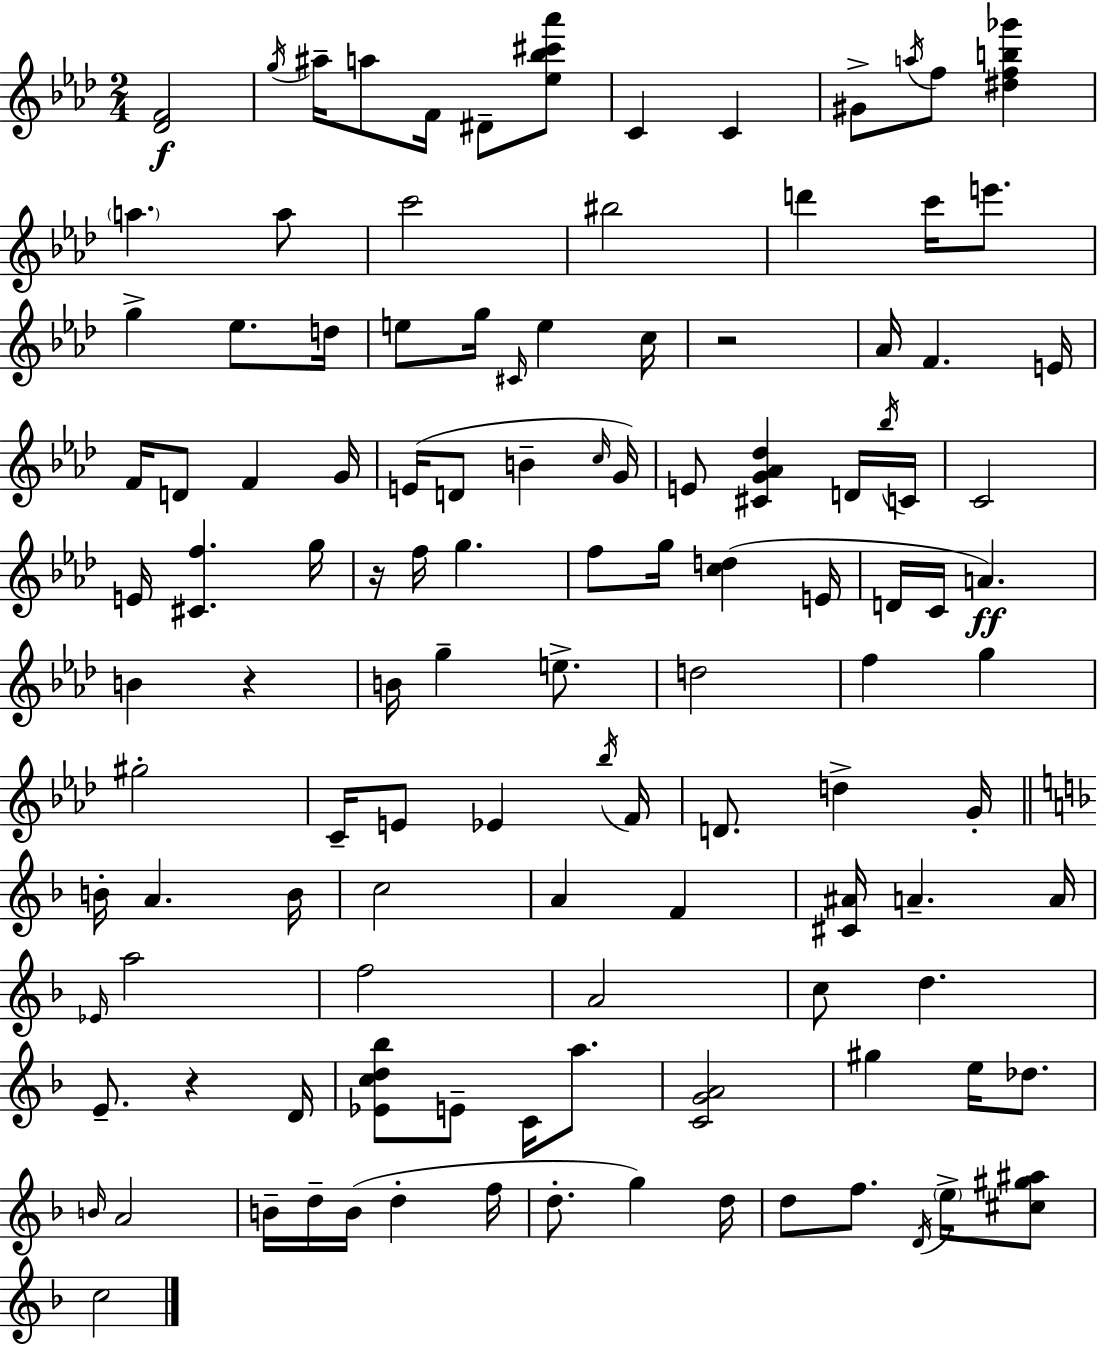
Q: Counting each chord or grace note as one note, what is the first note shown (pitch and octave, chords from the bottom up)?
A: [Db4,F4]